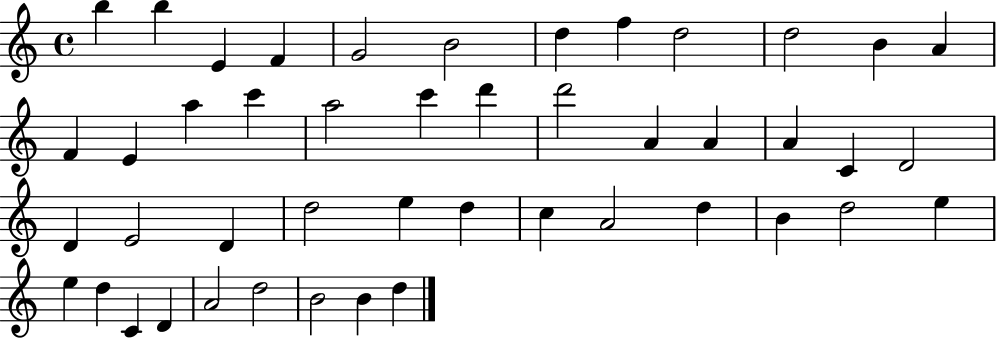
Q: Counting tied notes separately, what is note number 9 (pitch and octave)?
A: D5